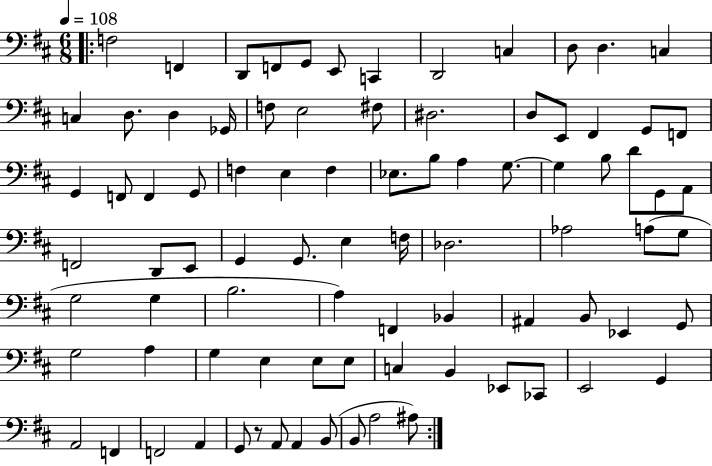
F3/h F2/q D2/e F2/e G2/e E2/e C2/q D2/h C3/q D3/e D3/q. C3/q C3/q D3/e. D3/q Gb2/s F3/e E3/h F#3/e D#3/h. D3/e E2/e F#2/q G2/e F2/e G2/q F2/e F2/q G2/e F3/q E3/q F3/q Eb3/e. B3/e A3/q G3/e. G3/q B3/e D4/e G2/e A2/e F2/h D2/e E2/e G2/q G2/e. E3/q F3/s Db3/h. Ab3/h A3/e G3/e G3/h G3/q B3/h. A3/q F2/q Bb2/q A#2/q B2/e Eb2/q G2/e G3/h A3/q G3/q E3/q E3/e E3/e C3/q B2/q Eb2/e Cb2/e E2/h G2/q A2/h F2/q F2/h A2/q G2/e R/e A2/e A2/q B2/e B2/e A3/h A#3/e